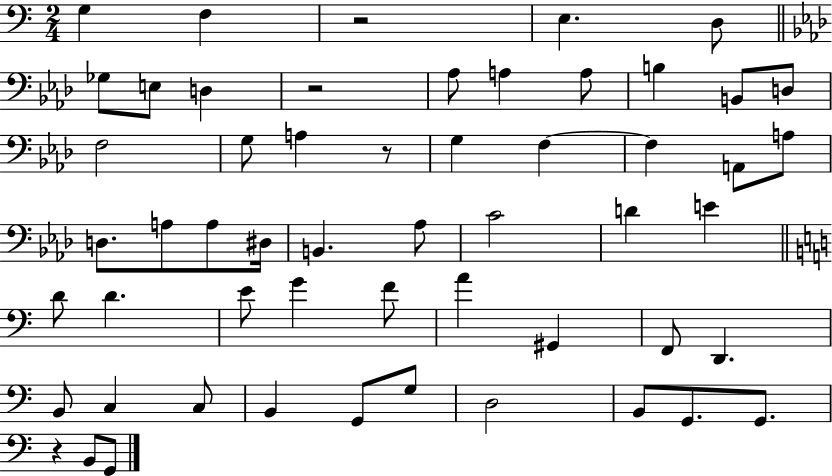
{
  \clef bass
  \numericTimeSignature
  \time 2/4
  \key c \major
  g4 f4 | r2 | e4. d8 | \bar "||" \break \key f \minor ges8 e8 d4 | r2 | aes8 a4 a8 | b4 b,8 d8 | \break f2 | g8 a4 r8 | g4 f4~ | f4 a,8 a8 | \break d8. a8 a8 dis16 | b,4. aes8 | c'2 | d'4 e'4 | \break \bar "||" \break \key c \major d'8 d'4. | e'8 g'4 f'8 | a'4 gis,4 | f,8 d,4. | \break b,8 c4 c8 | b,4 g,8 g8 | d2 | b,8 g,8. g,8. | \break r4 b,8 g,8 | \bar "|."
}